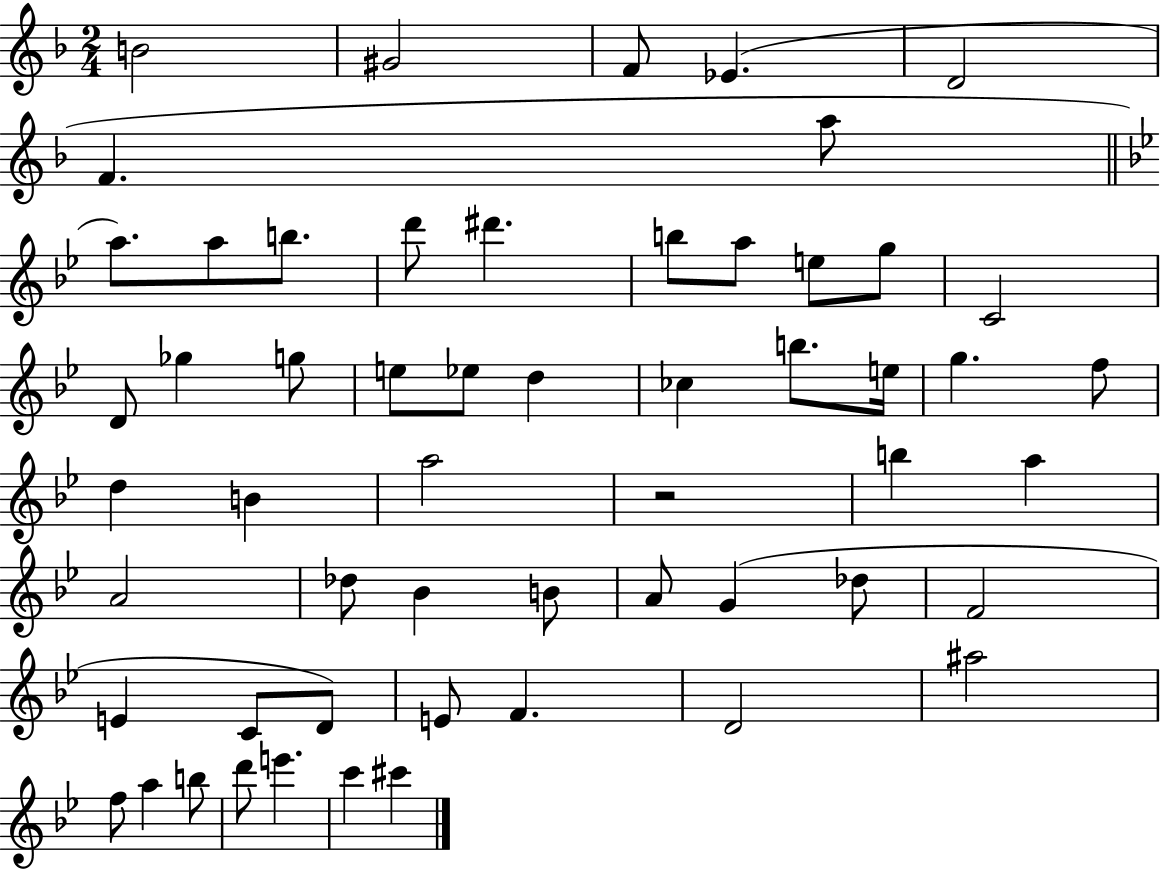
B4/h G#4/h F4/e Eb4/q. D4/h F4/q. A5/e A5/e. A5/e B5/e. D6/e D#6/q. B5/e A5/e E5/e G5/e C4/h D4/e Gb5/q G5/e E5/e Eb5/e D5/q Cb5/q B5/e. E5/s G5/q. F5/e D5/q B4/q A5/h R/h B5/q A5/q A4/h Db5/e Bb4/q B4/e A4/e G4/q Db5/e F4/h E4/q C4/e D4/e E4/e F4/q. D4/h A#5/h F5/e A5/q B5/e D6/e E6/q. C6/q C#6/q